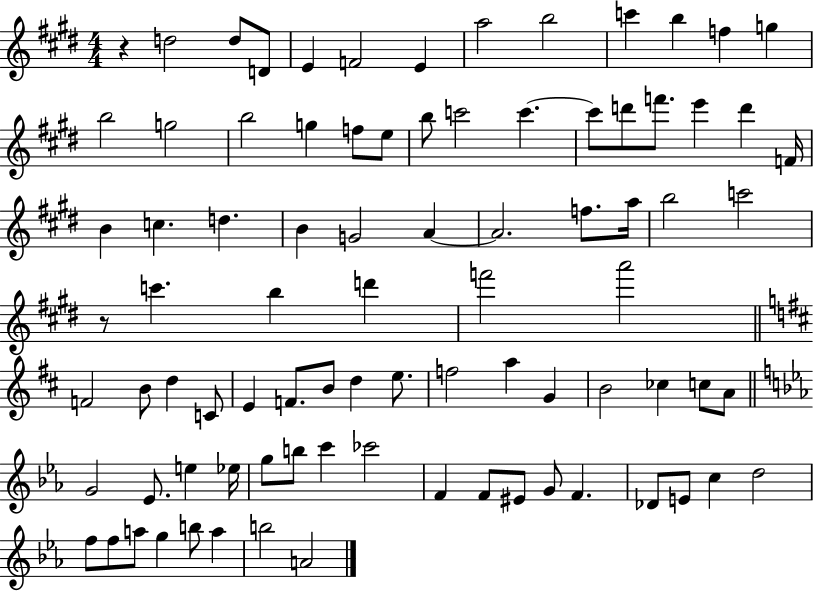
R/q D5/h D5/e D4/e E4/q F4/h E4/q A5/h B5/h C6/q B5/q F5/q G5/q B5/h G5/h B5/h G5/q F5/e E5/e B5/e C6/h C6/q. C6/e D6/e F6/e. E6/q D6/q F4/s B4/q C5/q. D5/q. B4/q G4/h A4/q A4/h. F5/e. A5/s B5/h C6/h R/e C6/q. B5/q D6/q F6/h A6/h F4/h B4/e D5/q C4/e E4/q F4/e. B4/e D5/q E5/e. F5/h A5/q G4/q B4/h Cb5/q C5/e A4/e G4/h Eb4/e. E5/q Eb5/s G5/e B5/e C6/q Cb6/h F4/q F4/e E#4/e G4/e F4/q. Db4/e E4/e C5/q D5/h F5/e F5/e A5/e G5/q B5/e A5/q B5/h A4/h